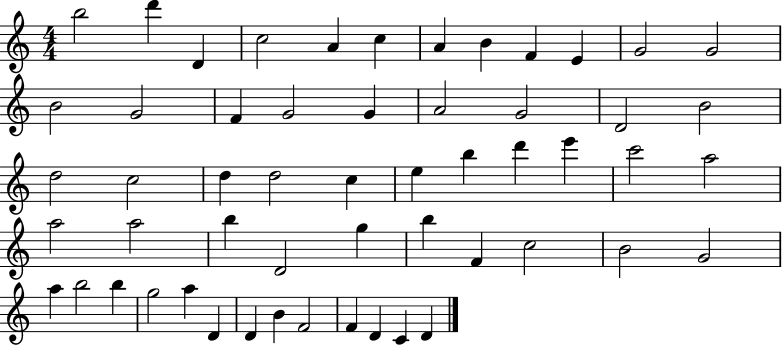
B5/h D6/q D4/q C5/h A4/q C5/q A4/q B4/q F4/q E4/q G4/h G4/h B4/h G4/h F4/q G4/h G4/q A4/h G4/h D4/h B4/h D5/h C5/h D5/q D5/h C5/q E5/q B5/q D6/q E6/q C6/h A5/h A5/h A5/h B5/q D4/h G5/q B5/q F4/q C5/h B4/h G4/h A5/q B5/h B5/q G5/h A5/q D4/q D4/q B4/q F4/h F4/q D4/q C4/q D4/q